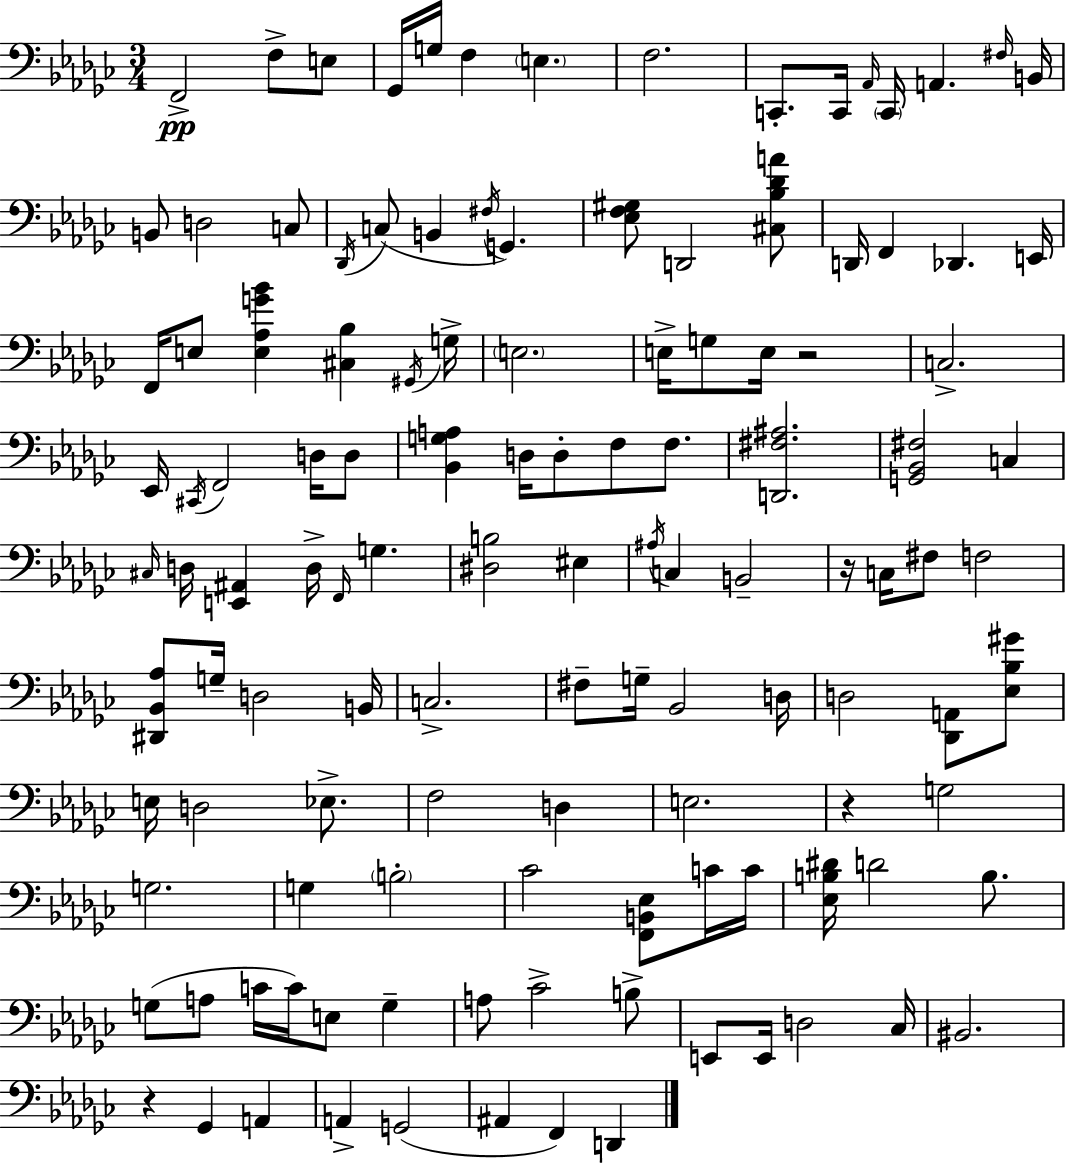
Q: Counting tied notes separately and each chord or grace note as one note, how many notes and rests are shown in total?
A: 122